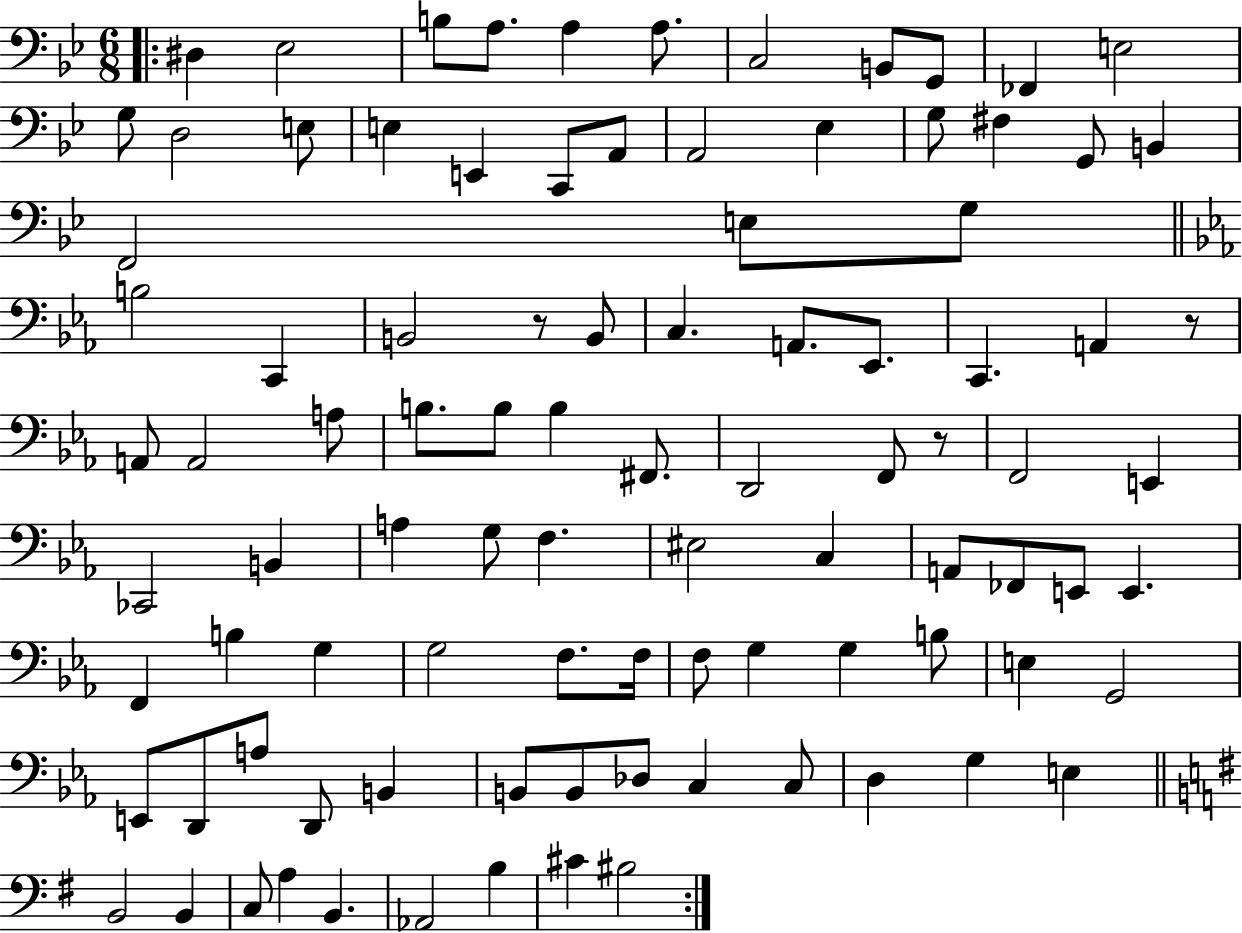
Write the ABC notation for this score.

X:1
T:
M:6/8
L:1/8
K:Bb clef=bass
|: ^D,2 E,4 | =B, A,3/2 A,2 A,3/2 | C,4 =B,, G,, | _F,,2 =E,4 |
G, D,4 =E, | =E,2 =E,,2 C,, A,, | A,,4 E,2 | G, ^F,2 G,, =B,,2 |
F,,4 =E, G, ||
K:Cm clef=bass
=B,4 C,,2 | =B,,4 z =B,, | C,3 =A,,3/2 E,,3/2 | C,,3 =A,,2 z |
=A,, =A,,4 =A, | =B,3/2 =B, =B,2 ^F,,3/2 | D,,4 F,, z | F,,4 =E,,2 |
_C,,4 =B,,2 | =A,2 G, F,3 | ^E,4 C,2 | =A,, _F,, =E,, =E,,3 |
F,,2 =B,2 G,2 | G,4 F,3/2 F,/2 | F, G,2 G,2 =B, | =E,2 G,,4 |
=E,, D,, =A, D,, =B,,2 | =B,, =B,, _D, C,2 C, | D,2 G,2 =E,2 ||
K:Em clef=bass
B,,4 B,,2 | C, A,2 B,,3 | _A,,4 B,2 | ^C2 ^B,4 :|